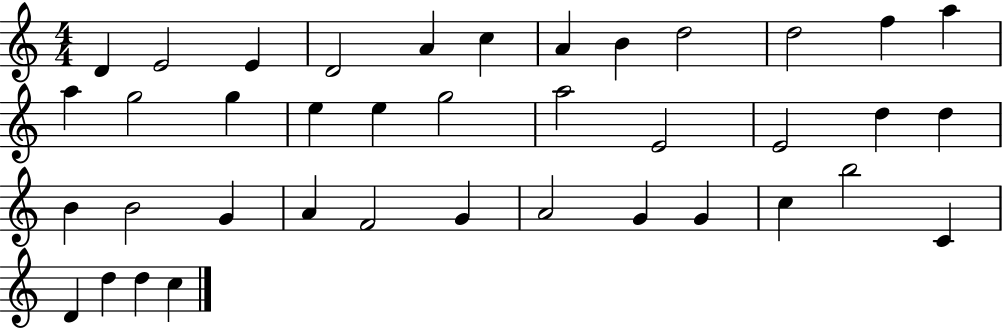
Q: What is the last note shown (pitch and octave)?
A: C5